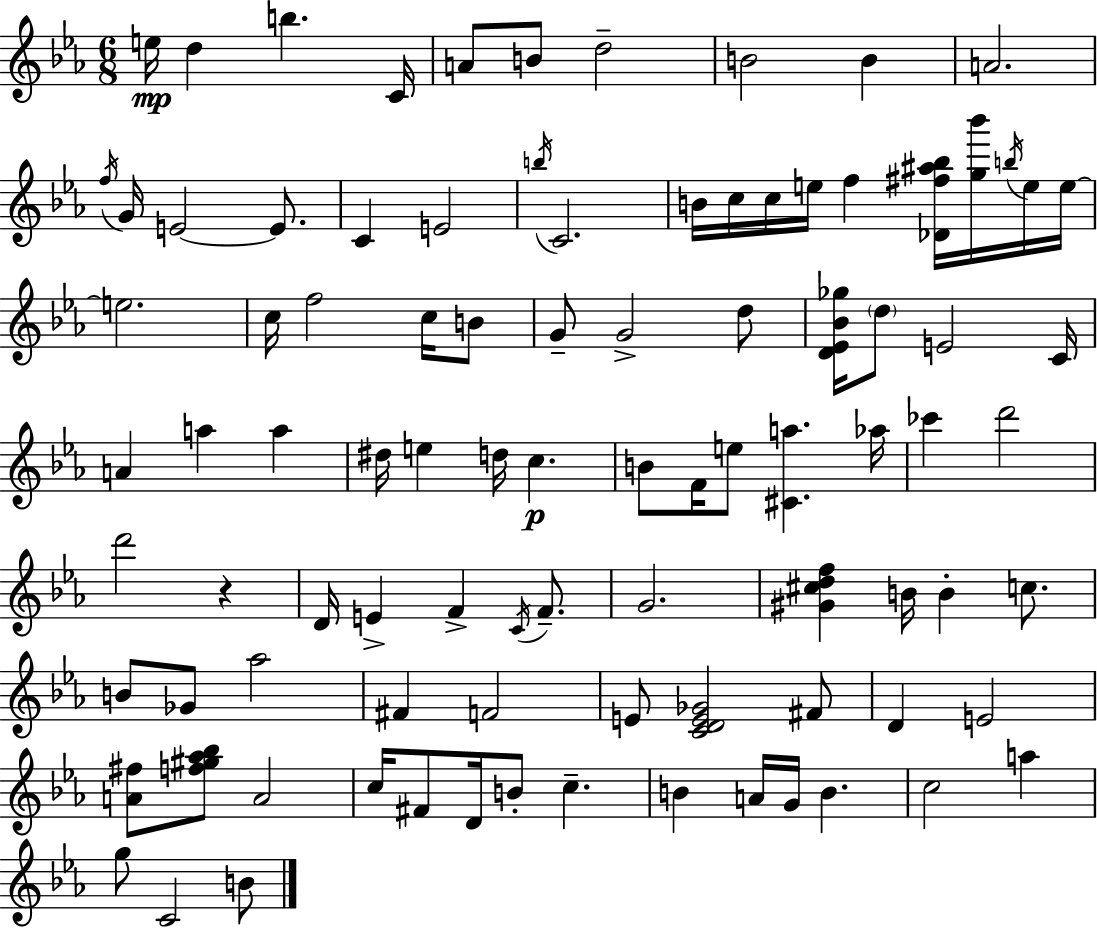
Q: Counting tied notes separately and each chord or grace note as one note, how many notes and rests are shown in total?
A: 93